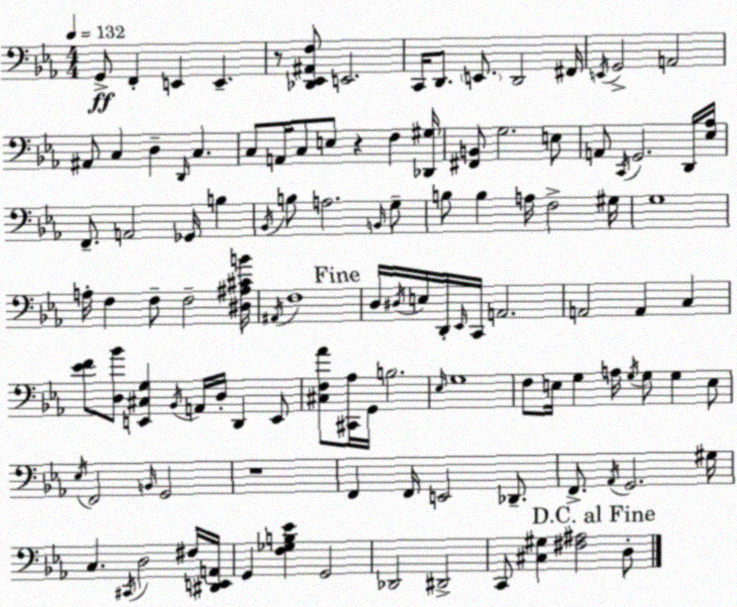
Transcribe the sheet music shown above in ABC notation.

X:1
T:
M:4/4
L:1/8
Q:1/4=132
K:Eb clef=bass
!ff!!accent!G,, .F,,2 =E,,2 !tenuto!=E,,3 | z [_D,,E,,^A,,F,] =E,,6 | C,,/2 D,,3/2 =E,,3/2 D,,4 ^F,,/2 | {/=E,,/2} !accent!G,,4 =A,,4 |
^A,, C,2 !tenuto!D,2 {D,,/2} C,3 | C, =A,,/2 C, =E, z2 F,2 [_D,,^G,]/2 | [^F,,=B,,] G,6 =E, | =A,, {/C,,/2} G,,6 D,,/2 [E,_A,]/2 |
!tenuto!F,,3/2 =A,,4 _G,,/2 =B,2 | {/B,,/2} =B, =A,6 {=B,,/2} !tenuto!G, | =B, =B,2 =A,/2 !accent!F,4 ^G,/2 | G,8 |
.=A,/2 F,2 !tenuto!F, !tenuto!F,4 [^D,^A,^C=B]/2 | {/^A,,/2} F,8 "^Fine"| D,/2 {/^D,/2} =E,/2 .=D,,/2 {_E,,/2} C,,/2 =A,,6 | =A,,4 =A,,2 C,2 |
[EF] [D,B] [=E,,^C,G,]2 {/B,,/2} =A,,/2 .D,/2 D,,2 =E,, | [^C,F,A] [^C,,A,]/2 G,,/2 =B,6 | {E,/2} G,8 | F, =E,/2 G,2 =A,/2 {/G,/2} G, G,2 =E, |
{/E,/2} F,,4 {=B,,/2} G,,4 | z8 | F,,2 F,,/2 =E,,4 !tenuto!_D,,3/2 | !accent!F,,3/2 {/A,,/2} G,,6 ^G,/2 |
C,3 {/^C,,/2} D,4 ^F,/2 [^D,,=E,,=A,,]/2 | G,,2 [F,_G,=B,E]2 =G,,4 | _D,,4 !accent!^D,,4 | C,, [^C,^G,]2 [^F,^A,]4 .D, "^D.C. al Fine"|]